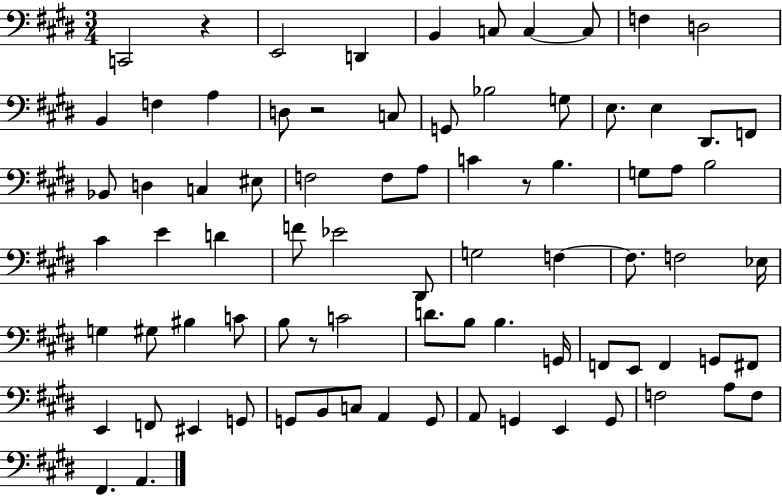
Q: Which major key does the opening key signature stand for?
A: E major